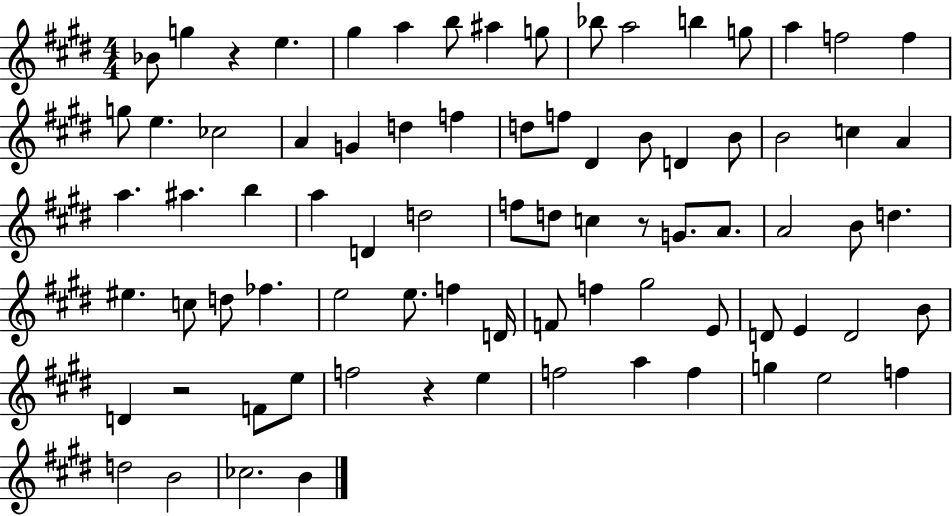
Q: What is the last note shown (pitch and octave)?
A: B4